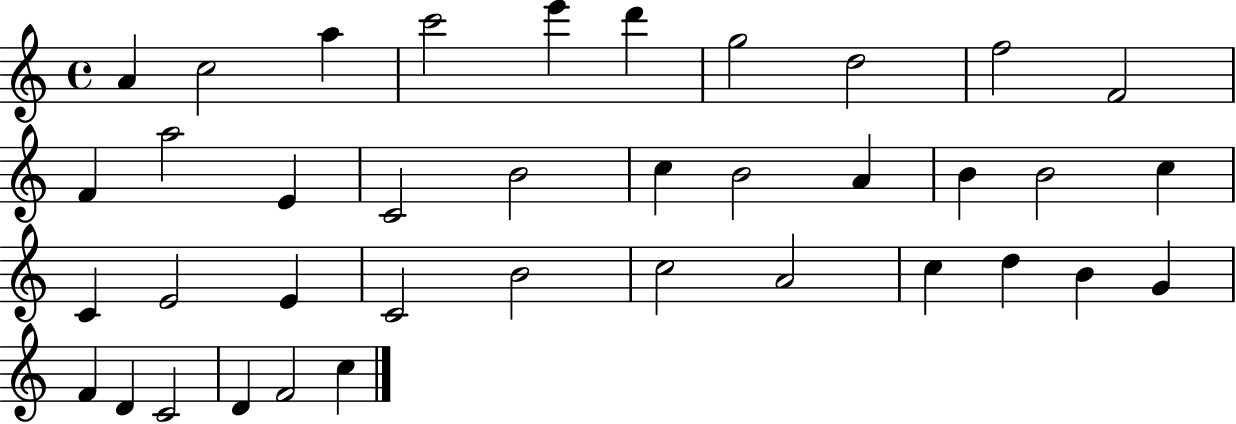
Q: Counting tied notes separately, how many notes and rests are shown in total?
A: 38